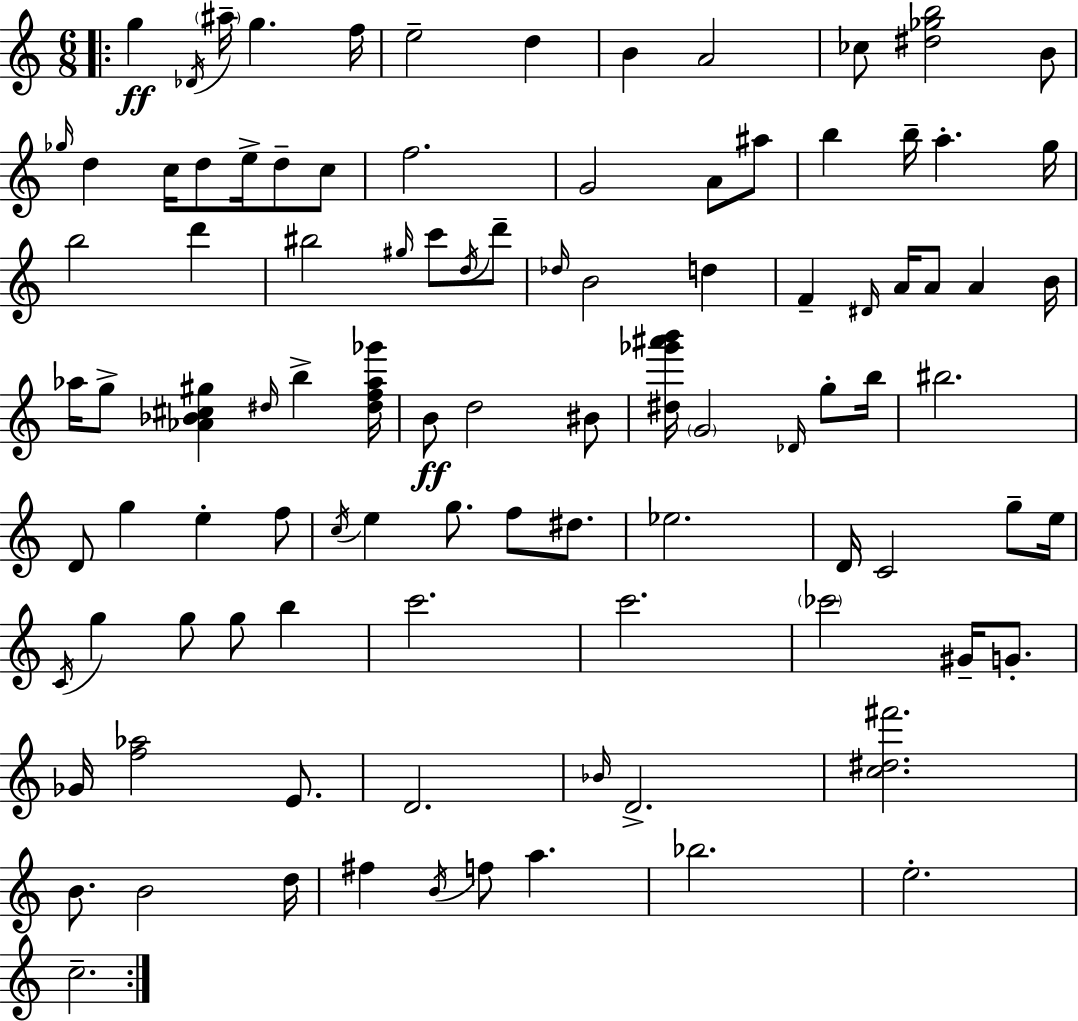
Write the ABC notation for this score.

X:1
T:
M:6/8
L:1/8
K:Am
|: !ff!g2 {/_D/2} !tenuto!^a/2 g3 f/2 | !tenuto!e4 d2 | B2 A4 | _c [^d_gb]4 B |
{_g/2} d2 c/2 d !accent!e/2 !tenuto!d c | f6 | G4 A ^a | b2 !tenuto!b/2 .a3 g/2 |
b4 d'2 | ^b4 {^g/2} c' {/d/2} !tenuto!d' | {_d/2} B4 =d2 | !tenuto!F2 {^D/2} A/2 A A2 B/2 |
_a/2 !accent!g [_A_B^c^g]2 {^d/2} !accent!=b2 [^df_a_g']/2 | !ff!B d4 ^B | [^d_g'^a'b']/2 =G4 {_D/2} .=g b/2 | ^b6 |
D g2 .e2 f | {/c/2} e2 g3/2 f ^d3/2 | _e6 | D/2 C4 !tenuto!g e/2 |
{/C/2} g2 g g b2 | c'6 | c'6 | _c'4 !tenuto!^G/2 .=G3/2 |
_G/2 [f_a]4 E3/2 | D6 | {_B/2} !accent!D6 | [c^d^f']6 |
B3/2 B4 d/2 | ^f2 {/B/2} =f a3 | _b6 | .e6 |
!tenuto!c6 :|